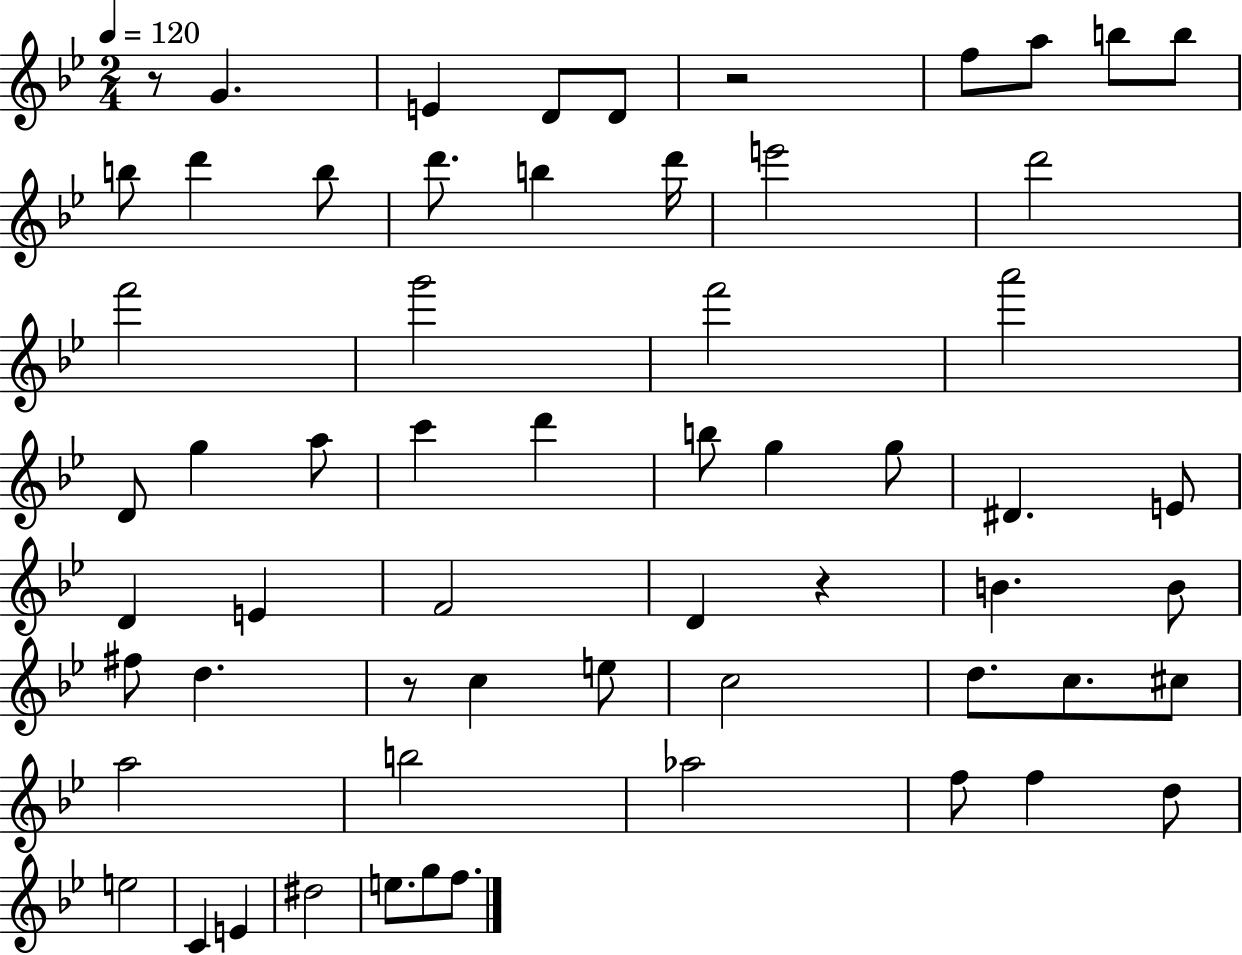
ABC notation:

X:1
T:
M:2/4
L:1/8
Q:1/4=120
K:Bb
z G3 | =E2 D D | z4 | f a =b =b |
=b d'2 =b | d'3/2 =b2 d'/2 | =e'4 | d'4 |
f'4 | g'4 | f'4 | a'4 |
D g2 a | c'2 d'2 | =b g2 g | ^D3 =E |
D2 =E2 | F4 | D2 z2 | =B3 =B |
^f d3 | z c2 =e | c4 | d3/2 c3/2 ^c |
a4 | =b4 | _a4 | f f2 d |
=e4 | C2 =E2 | ^d4 | =e3/2 g f3/2 |]